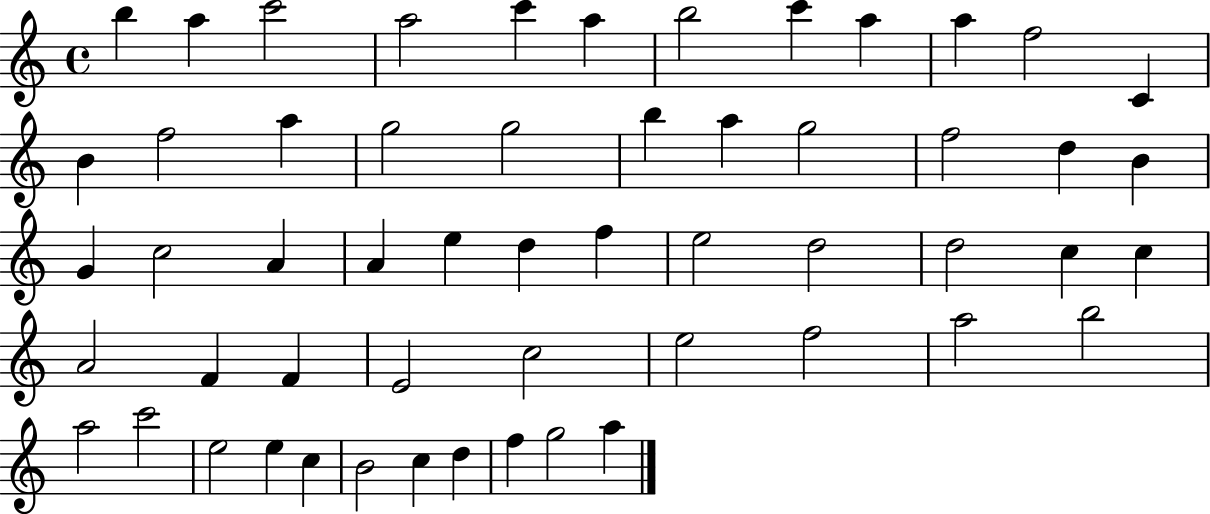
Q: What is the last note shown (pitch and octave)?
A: A5